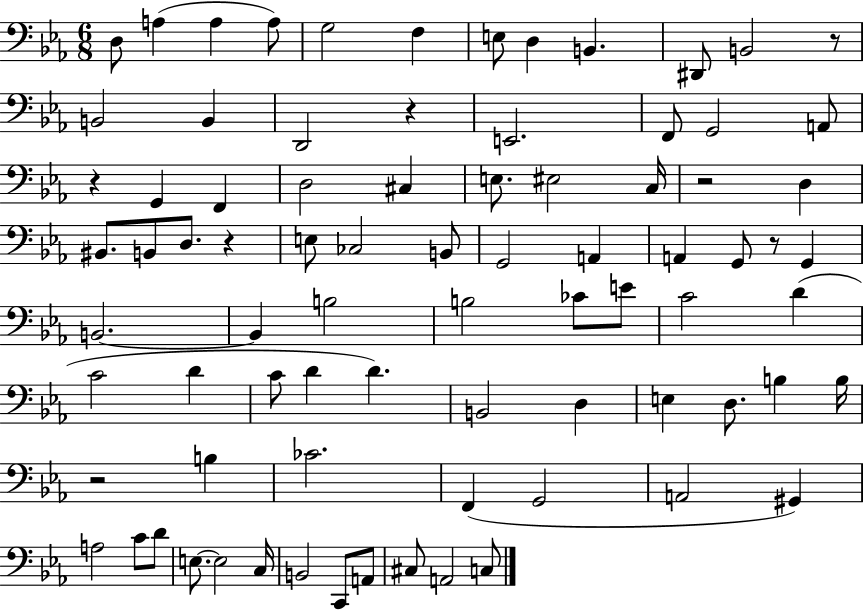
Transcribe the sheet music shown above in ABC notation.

X:1
T:
M:6/8
L:1/8
K:Eb clef=bass
D, (=A,2 =A,2 =A,) | G,4 F,2 | =E, D,2 =B,,3 | ^D,, =B,,4 z |
=B,,4 =B,,2 | D,,4 z2 | =E,,6 | F,, G,,4 =A,, |
z2 G,,2 F,,2 | D,4 ^C,2 | =E,3/2 ^E,4 C,/2 | z4 D,2 |
^B,,3/2 =B,, D,3/2 z2 | =E, _C,4 =B,, | G,,4 =A,,2 | =A,,2 G,, z G,,2 |
=B,,6- | =B,,2 =B,4 | =B,4 _C =E | C4 (D2 |
C4 D2 | C D2 D3) | =B,,4 D,2 | =E,2 D,3/2 =B,2 =B,/2 |
z4 =B,2 | _C6 | (F,,2 G,,4 | =A,,4 ^G,,2) |
=A,4 C D | =E,3/2- =E,4 C,/2 | =B,,4 C,, =A,, | ^C, =A,,4 =C, |]